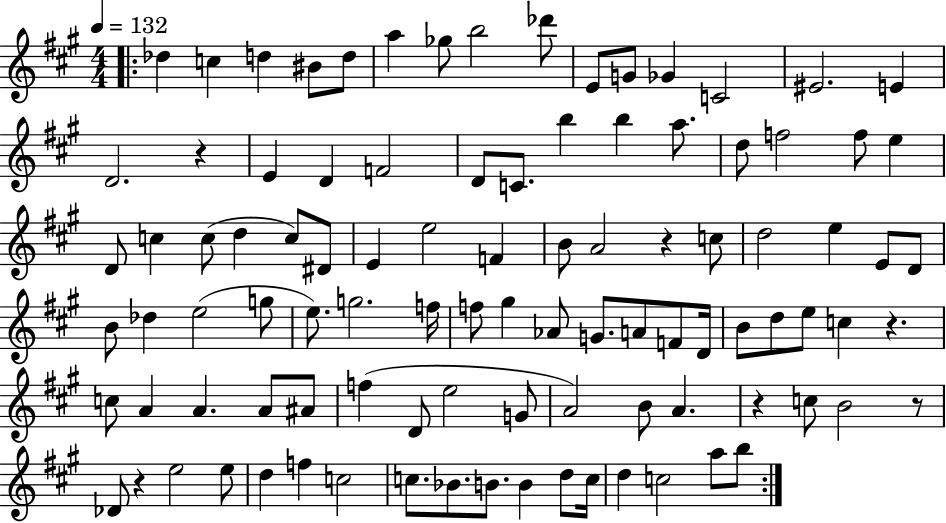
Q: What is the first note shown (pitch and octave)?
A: Db5